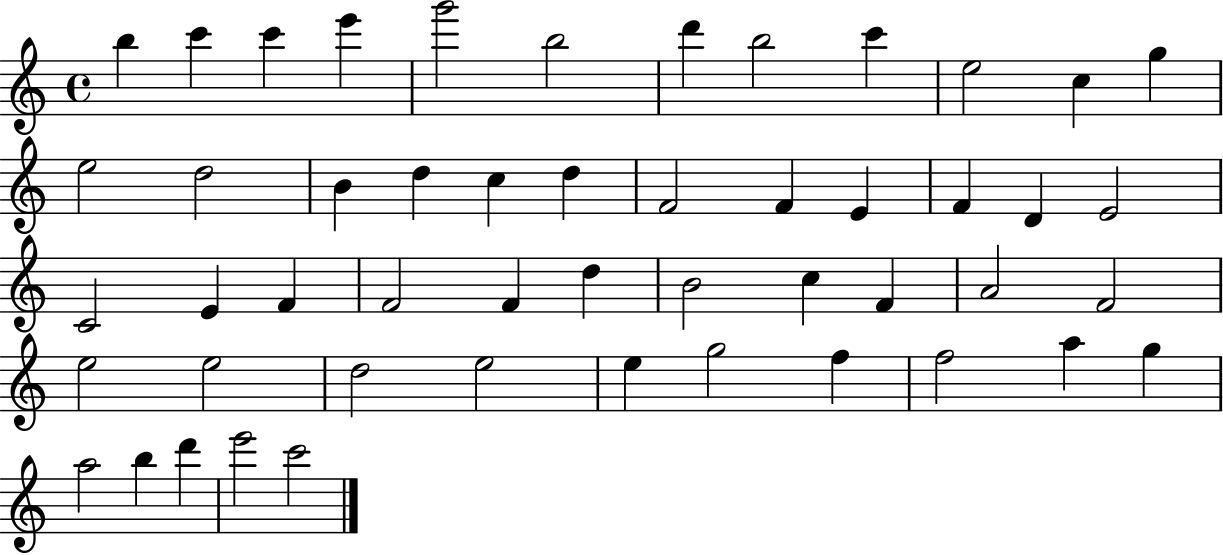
B5/q C6/q C6/q E6/q G6/h B5/h D6/q B5/h C6/q E5/h C5/q G5/q E5/h D5/h B4/q D5/q C5/q D5/q F4/h F4/q E4/q F4/q D4/q E4/h C4/h E4/q F4/q F4/h F4/q D5/q B4/h C5/q F4/q A4/h F4/h E5/h E5/h D5/h E5/h E5/q G5/h F5/q F5/h A5/q G5/q A5/h B5/q D6/q E6/h C6/h